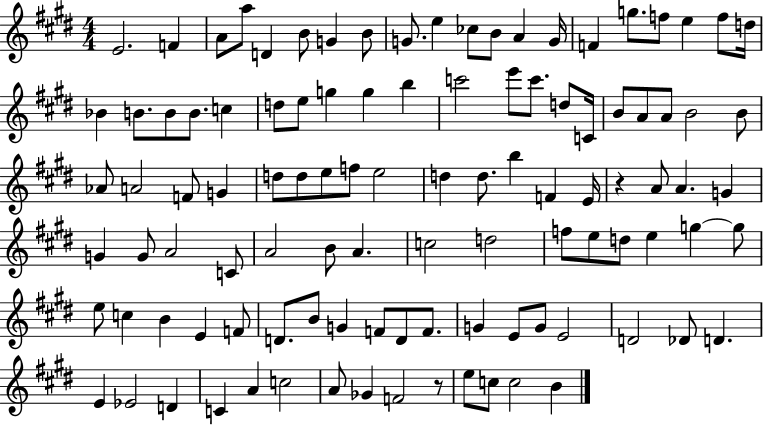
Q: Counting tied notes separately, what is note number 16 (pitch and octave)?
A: G5